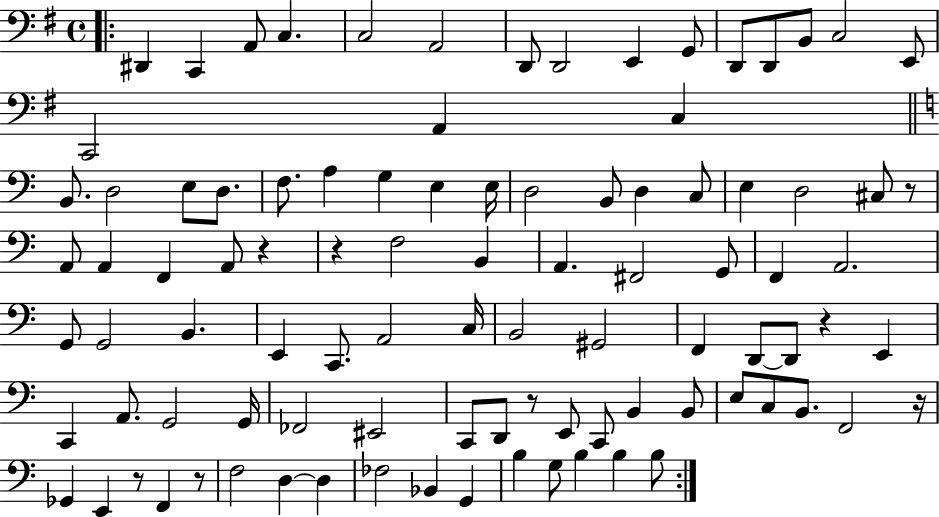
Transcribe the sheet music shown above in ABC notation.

X:1
T:
M:C
L:1/8
K:G clef=bass
|: ^D,,2 C,,2 A,, C,3 | C,4 A,,4 | D,, D,,4 E,,2 G,, | D,, D,, B,, C,4 E,, |
C,,4 A,,2 C,2 ||
K:C clef=bass
B,,3/2 D,4 E, D,3/2 | F,3/2 A,2 G,2 E,2 E,/2 | D,4 B,, D,2 C, | E,2 D,4 ^C, z |
A,, A,,2 F,,2 A,, z2 | z2 F,4 B,,2 | A,,3 ^F,,4 G,, | F,,2 A,,6 |
G,, G,,4 B,,3 | E,,2 C,,3/2 A,,4 C,/2 | B,,4 ^G,,4 | F,,2 D,,- D,, z2 E,,2 |
C,,2 A,,3/2 G,,4 G,,/2 | _F,,4 ^E,,4 | C,, D,, z E,, C,, B,,2 B,, | E, C, B,,3/2 F,,4 z/2 |
_G,,2 E,,2 z F,,2 z | F,4 D,2- D,2 | _F,4 _B,,2 G,,2 | B,2 G, B,2 B,2 B, :|